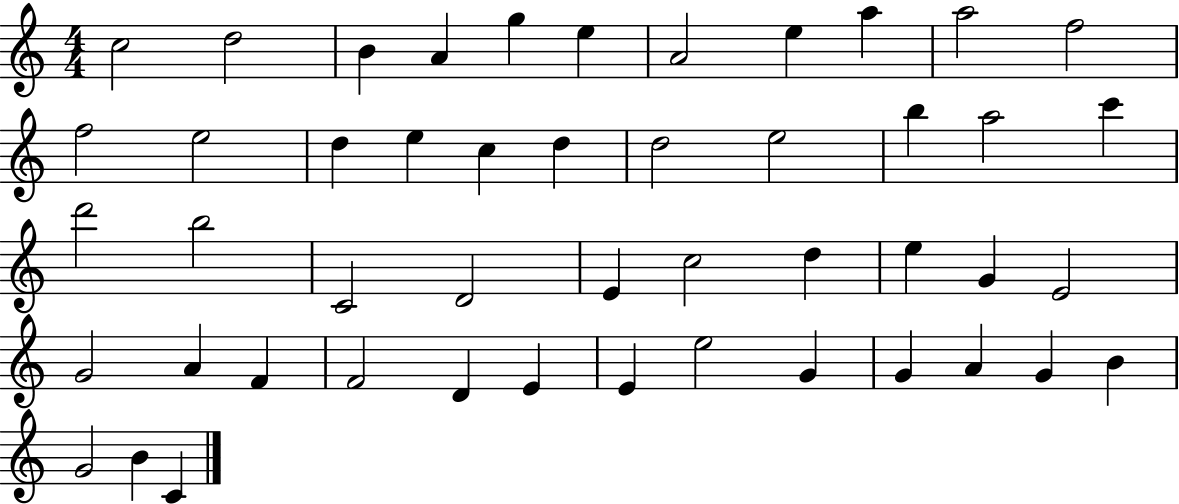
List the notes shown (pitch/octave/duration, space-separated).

C5/h D5/h B4/q A4/q G5/q E5/q A4/h E5/q A5/q A5/h F5/h F5/h E5/h D5/q E5/q C5/q D5/q D5/h E5/h B5/q A5/h C6/q D6/h B5/h C4/h D4/h E4/q C5/h D5/q E5/q G4/q E4/h G4/h A4/q F4/q F4/h D4/q E4/q E4/q E5/h G4/q G4/q A4/q G4/q B4/q G4/h B4/q C4/q